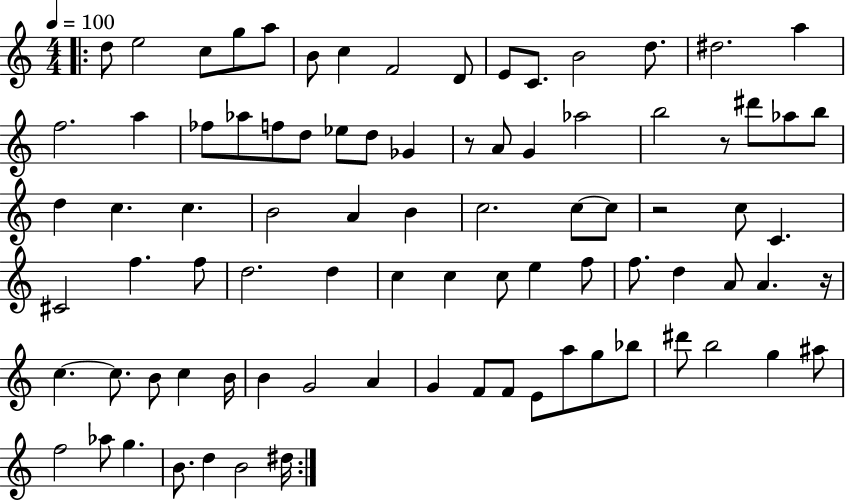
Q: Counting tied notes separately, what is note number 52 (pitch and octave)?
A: F5